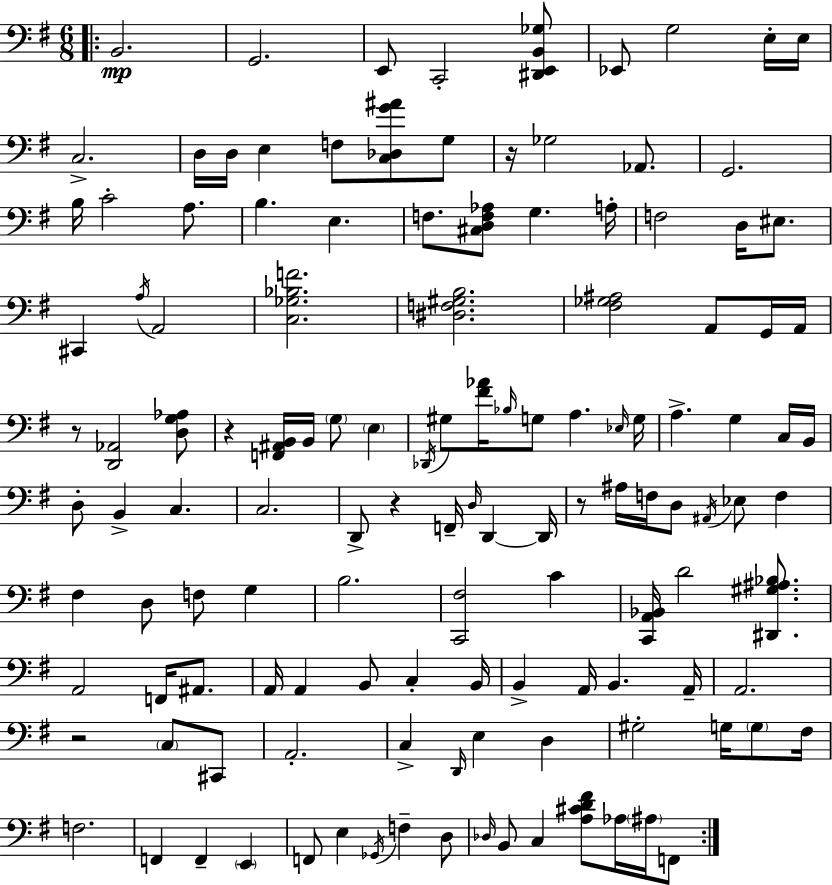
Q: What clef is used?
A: bass